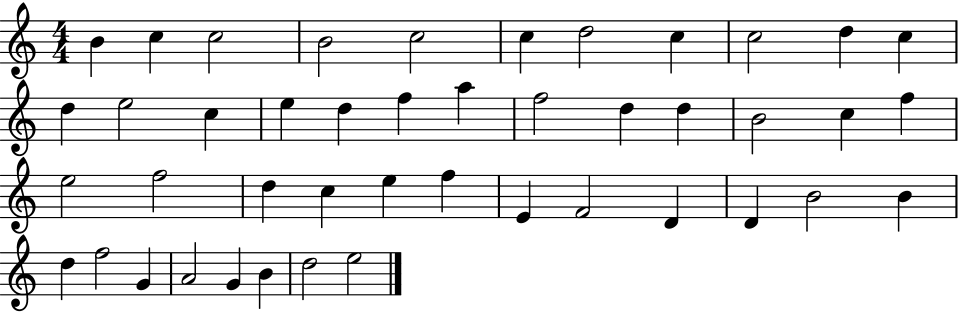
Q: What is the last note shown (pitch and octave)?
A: E5